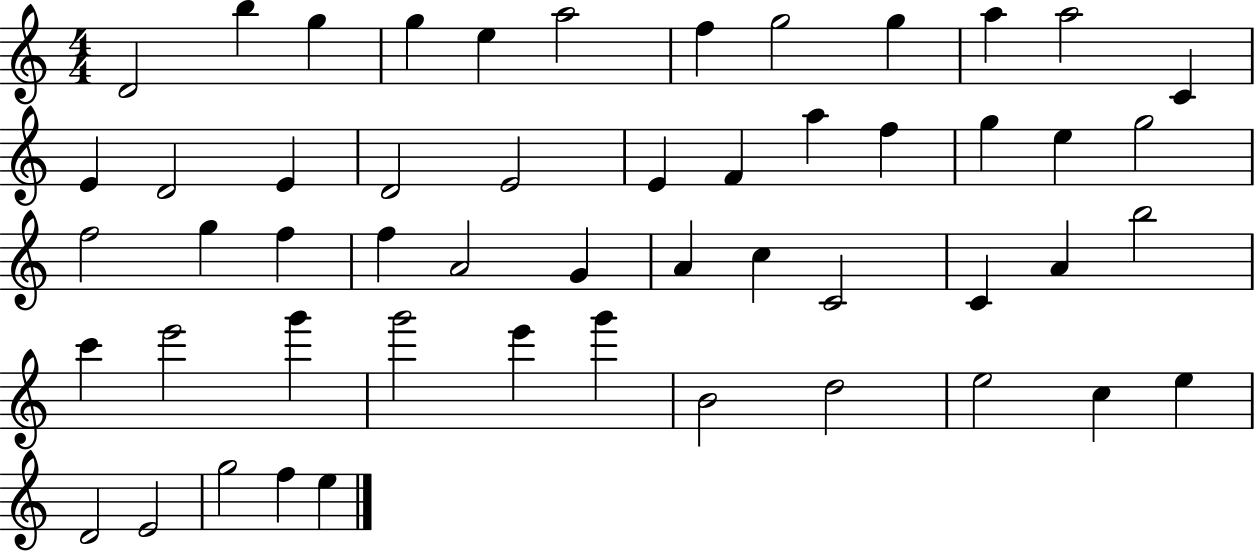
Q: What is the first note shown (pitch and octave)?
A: D4